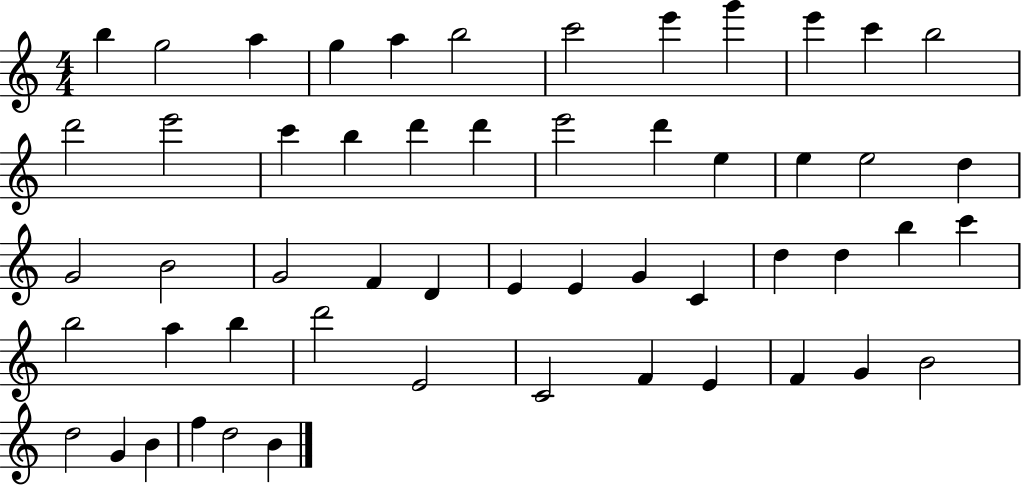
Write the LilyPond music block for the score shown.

{
  \clef treble
  \numericTimeSignature
  \time 4/4
  \key c \major
  b''4 g''2 a''4 | g''4 a''4 b''2 | c'''2 e'''4 g'''4 | e'''4 c'''4 b''2 | \break d'''2 e'''2 | c'''4 b''4 d'''4 d'''4 | e'''2 d'''4 e''4 | e''4 e''2 d''4 | \break g'2 b'2 | g'2 f'4 d'4 | e'4 e'4 g'4 c'4 | d''4 d''4 b''4 c'''4 | \break b''2 a''4 b''4 | d'''2 e'2 | c'2 f'4 e'4 | f'4 g'4 b'2 | \break d''2 g'4 b'4 | f''4 d''2 b'4 | \bar "|."
}